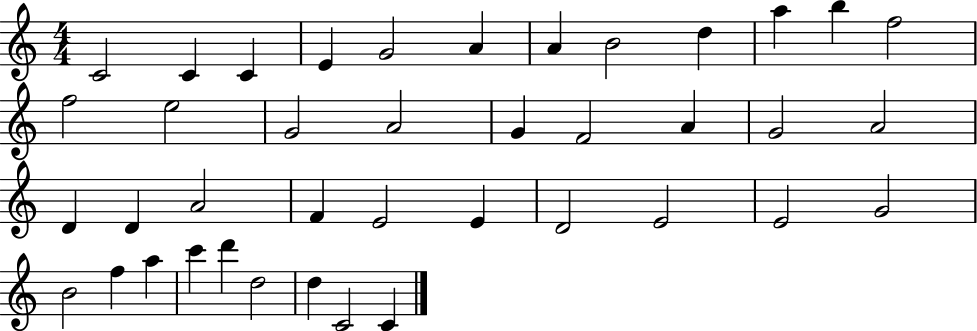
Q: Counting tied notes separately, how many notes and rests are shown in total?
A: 40